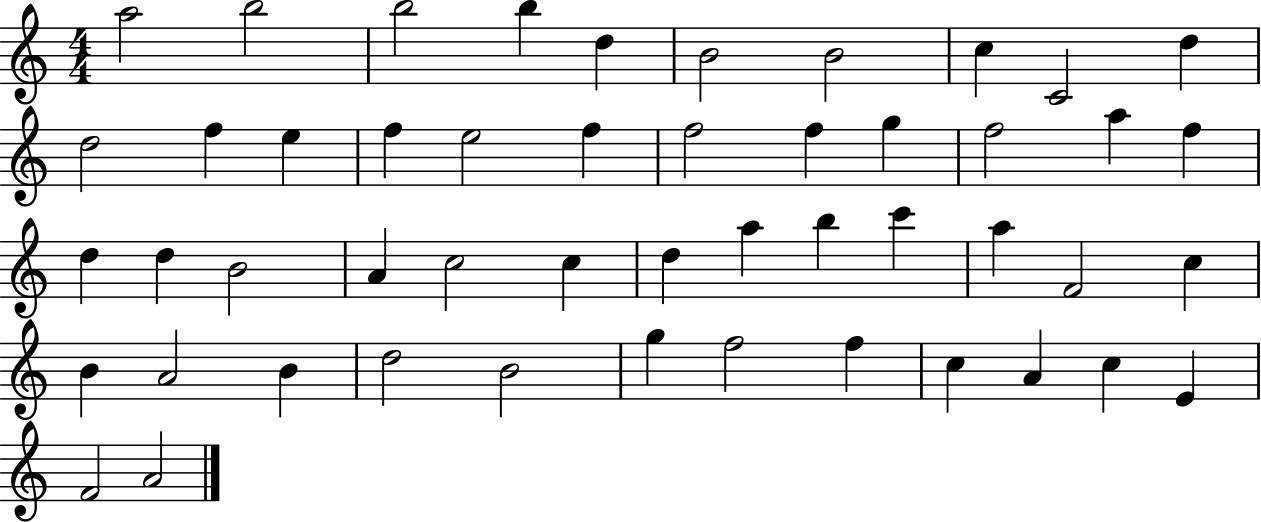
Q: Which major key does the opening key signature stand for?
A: C major